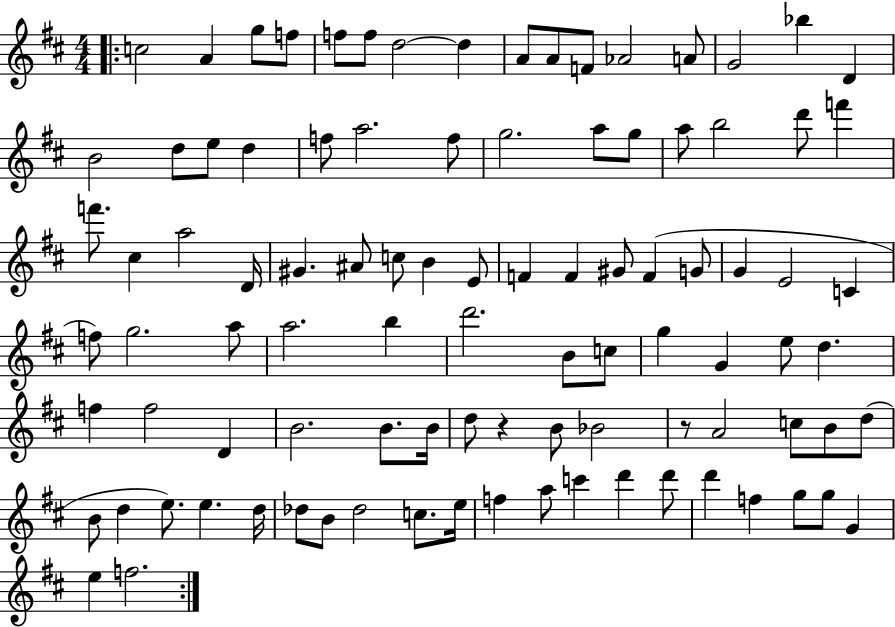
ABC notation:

X:1
T:
M:4/4
L:1/8
K:D
|: =c4 A2 g =f | =f =f d4- d2 | A A =F _A4 =A | G4 _b2 D2 |
B4 d e d2 | =f a6 =f | g6 a g | a b4 d' =f'2 |
=f'3/2 c2 a4 D/2 | ^G3 ^A =c B2 E | =F2 =F2 ^G (=F2 =G | G2 E4 =C2 |
=f) g6 a | a6 b2 | d'6 B =c | g2 G2 e d3 |
=f2 =f4 D2 | B6 B3/2 B/2 | d z2 B _B4 | z A4 =c B (d |
B d2 e3/2) e3 d/2 | _d B _d4 =c3/2 e/2 | =f2 a =c'2 d'2 d' | d'2 =f2 g g G2 |
e2 =f6 :|